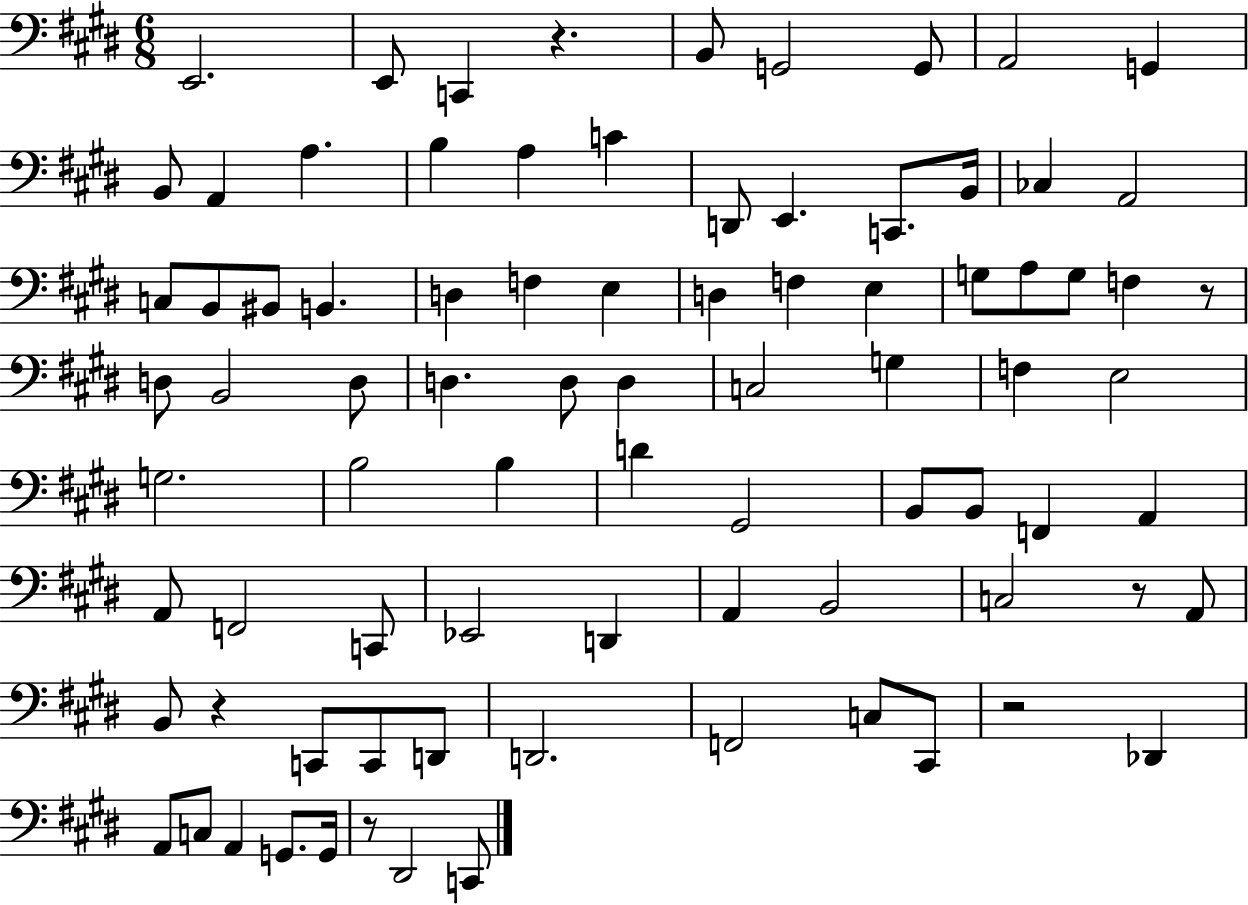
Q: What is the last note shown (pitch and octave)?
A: C2